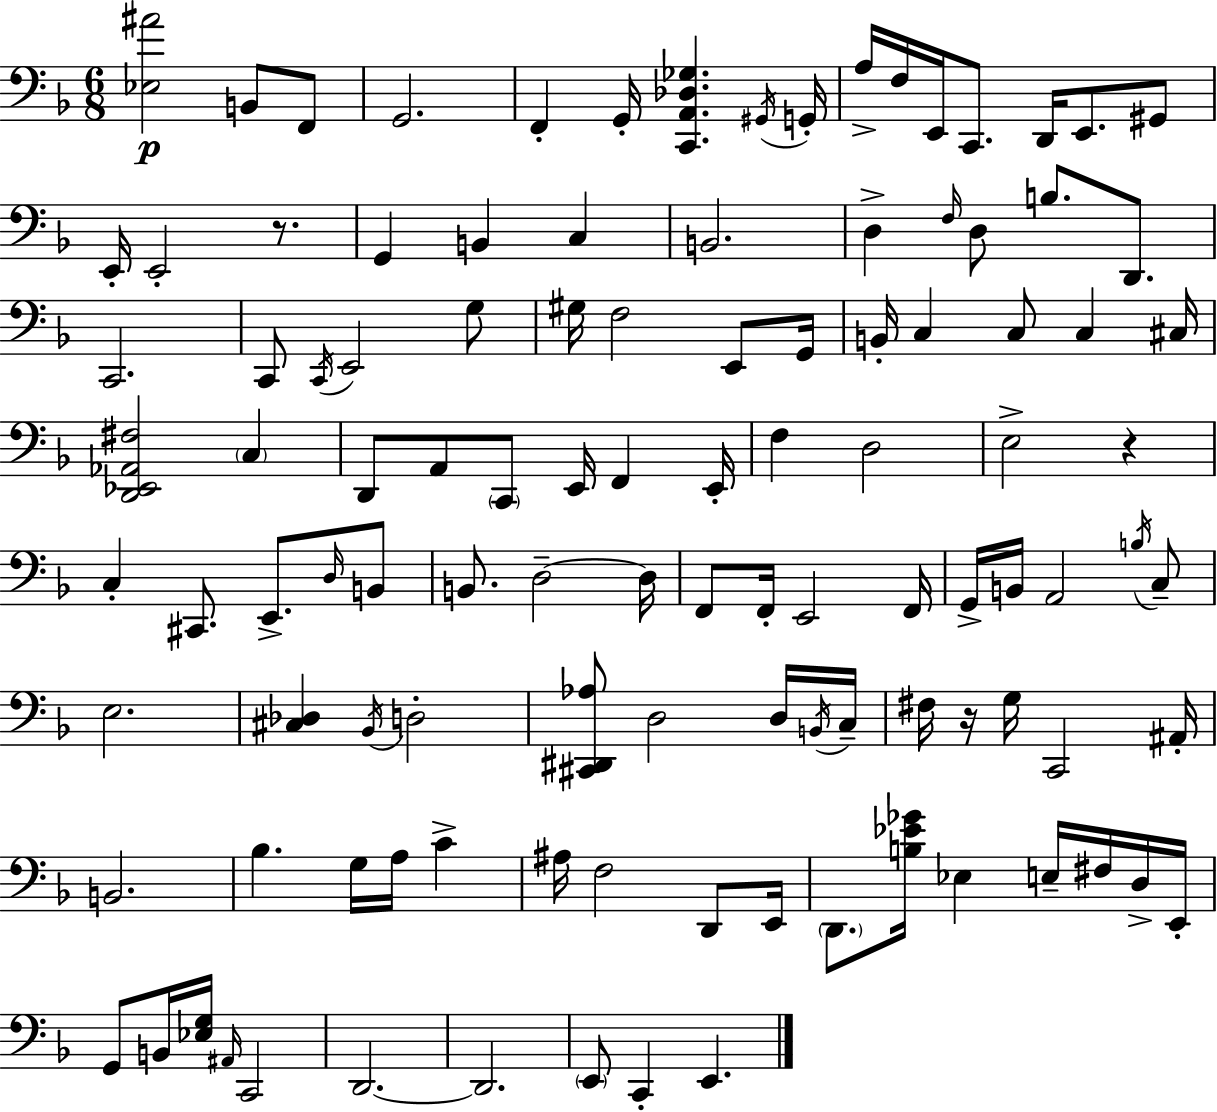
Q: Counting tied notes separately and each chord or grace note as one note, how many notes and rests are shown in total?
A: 111